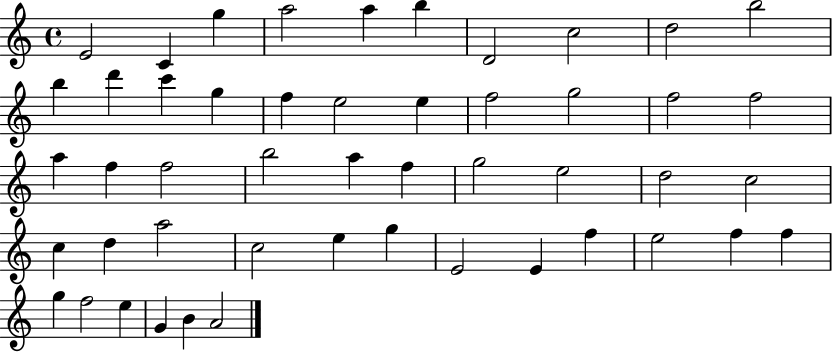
{
  \clef treble
  \time 4/4
  \defaultTimeSignature
  \key c \major
  e'2 c'4 g''4 | a''2 a''4 b''4 | d'2 c''2 | d''2 b''2 | \break b''4 d'''4 c'''4 g''4 | f''4 e''2 e''4 | f''2 g''2 | f''2 f''2 | \break a''4 f''4 f''2 | b''2 a''4 f''4 | g''2 e''2 | d''2 c''2 | \break c''4 d''4 a''2 | c''2 e''4 g''4 | e'2 e'4 f''4 | e''2 f''4 f''4 | \break g''4 f''2 e''4 | g'4 b'4 a'2 | \bar "|."
}